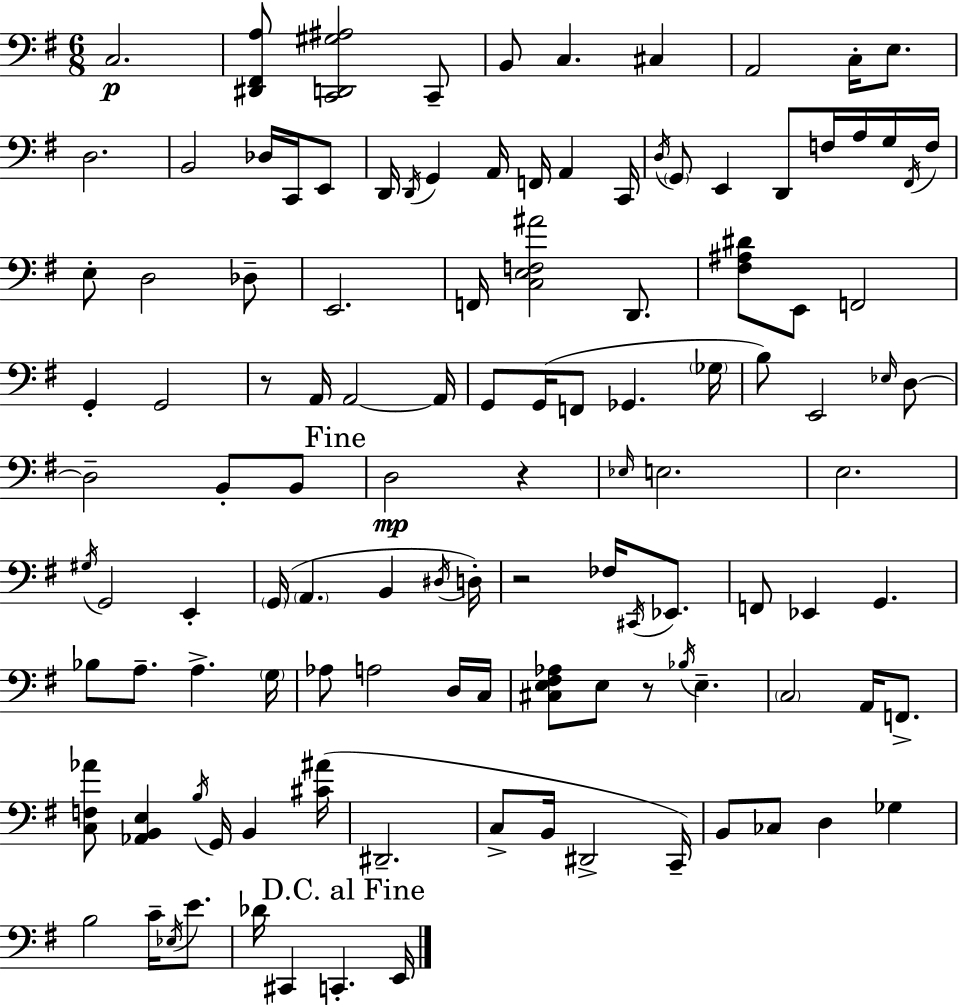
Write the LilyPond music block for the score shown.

{
  \clef bass
  \numericTimeSignature
  \time 6/8
  \key g \major
  c2.\p | <dis, fis, a>8 <c, d, gis ais>2 c,8-- | b,8 c4. cis4 | a,2 c16-. e8. | \break d2. | b,2 des16 c,16 e,8 | d,16 \acciaccatura { d,16 } g,4 a,16 f,16 a,4 c,16 | \acciaccatura { d16 } \parenthesize g,8 e,4 d,8 f16 a16 g16 \acciaccatura { fis,16 } f16 | \break e8-. d2 des8-- | e,2. | f,16 <c e f ais'>2 d,8. | <fis ais dis'>8 e,8 f,2 | \break g,4-. g,2 | r8 a,16 a,2~ a,16 | g,8 g,16( f,8 ges,4. \parenthesize ges16 | b8) e,2 \grace { ees16 } d8~ | \break d2-- b,8-. b,8 | \once \override Score.RehearsalMark.break-visibility = #begin-of-line-invisible \once \override Score.RehearsalMark.self-alignment-X = #RIGHT \mark "Fine" d2\mp r4 | \grace { ees16 } e2. | e2. | \break \acciaccatura { gis16 } g,2 e,4-. | \parenthesize g,16( \parenthesize a,4. b,4 \acciaccatura { dis16 } d16-.) | r2 fes16 \acciaccatura { cis,16 } ees,8. | f,8 ees,4 g,4. | \break bes8 a8.-- a4.-> \parenthesize g16 | aes8 a2 d16 c16 | <cis e fis aes>8 e8 r8 \acciaccatura { bes16 } e4.-- | \parenthesize c2 a,16 f,8.-> | \break <c f aes'>8 <aes, b, e>4 \acciaccatura { b16 } g,16 b,4 <cis' ais'>16( | dis,2.-- | c8-> b,16 dis,2-> c,16--) | b,8 ces8 d4 ges4 | \break b2 c'16-- \acciaccatura { ees16 } e'8. | des'16 cis,4 c,4.-. e,16 | \once \override Score.RehearsalMark.break-visibility = #begin-of-line-invisible \once \override Score.RehearsalMark.self-alignment-X = #RIGHT \mark "D.C. al Fine" \bar "|."
}